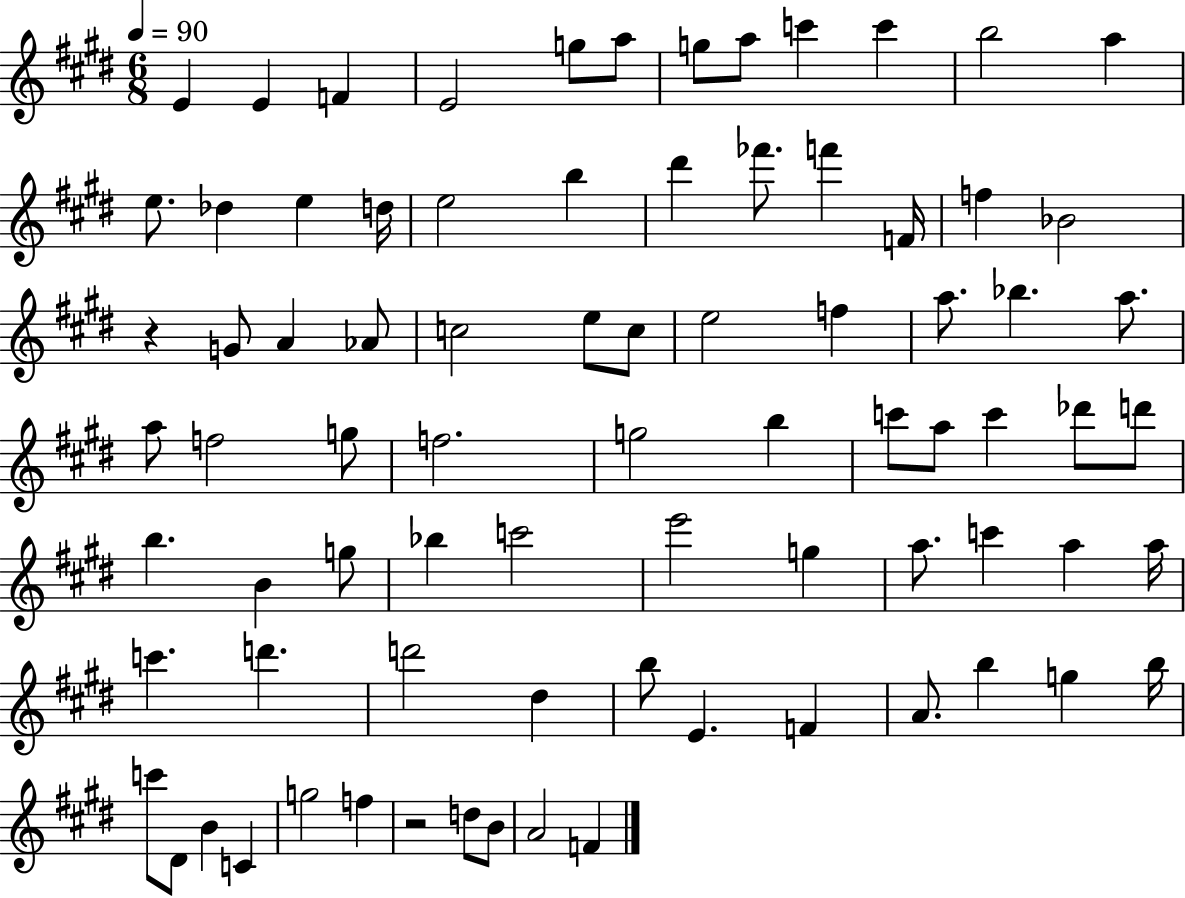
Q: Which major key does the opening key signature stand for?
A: E major